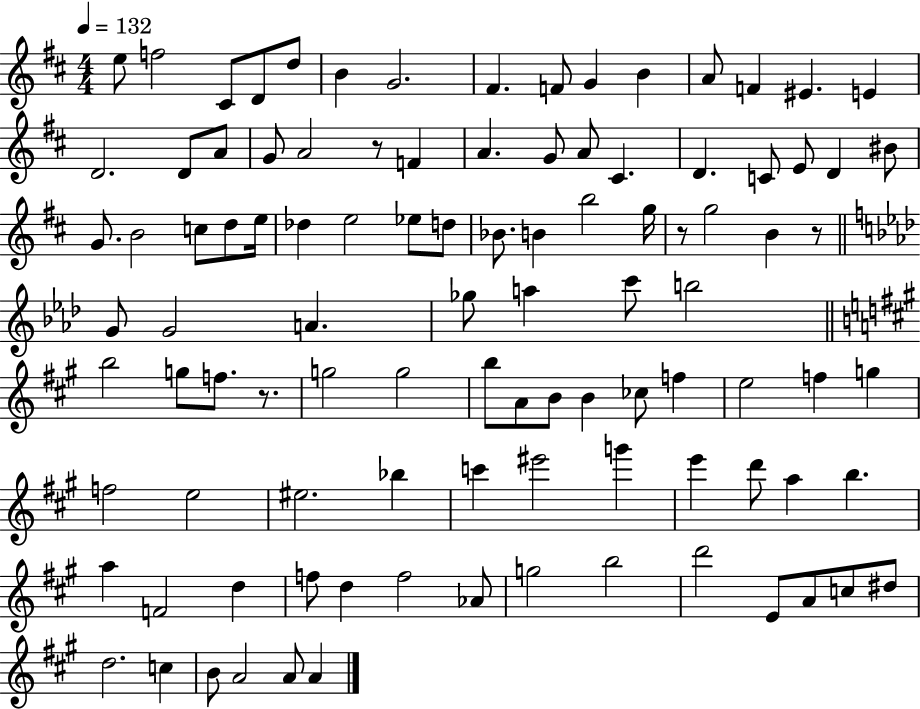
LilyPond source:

{
  \clef treble
  \numericTimeSignature
  \time 4/4
  \key d \major
  \tempo 4 = 132
  e''8 f''2 cis'8 d'8 d''8 | b'4 g'2. | fis'4. f'8 g'4 b'4 | a'8 f'4 eis'4. e'4 | \break d'2. d'8 a'8 | g'8 a'2 r8 f'4 | a'4. g'8 a'8 cis'4. | d'4. c'8 e'8 d'4 bis'8 | \break g'8. b'2 c''8 d''8 e''16 | des''4 e''2 ees''8 d''8 | bes'8. b'4 b''2 g''16 | r8 g''2 b'4 r8 | \break \bar "||" \break \key aes \major g'8 g'2 a'4. | ges''8 a''4 c'''8 b''2 | \bar "||" \break \key a \major b''2 g''8 f''8. r8. | g''2 g''2 | b''8 a'8 b'8 b'4 ces''8 f''4 | e''2 f''4 g''4 | \break f''2 e''2 | eis''2. bes''4 | c'''4 eis'''2 g'''4 | e'''4 d'''8 a''4 b''4. | \break a''4 f'2 d''4 | f''8 d''4 f''2 aes'8 | g''2 b''2 | d'''2 e'8 a'8 c''8 dis''8 | \break d''2. c''4 | b'8 a'2 a'8 a'4 | \bar "|."
}